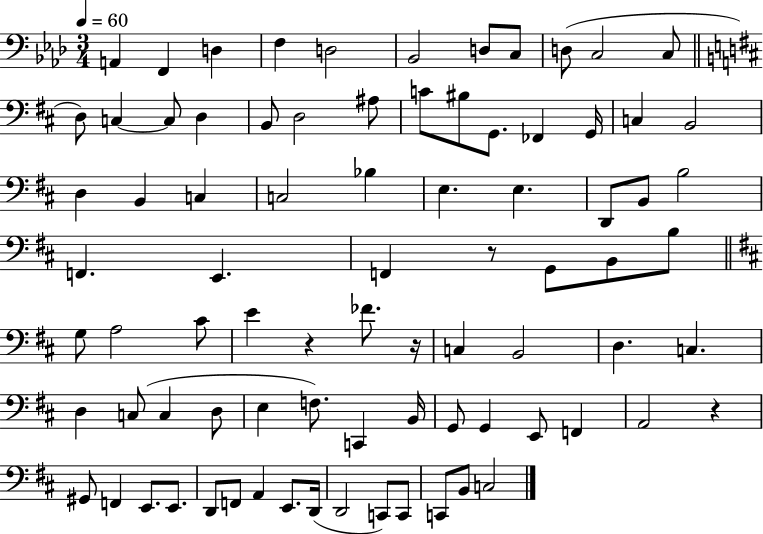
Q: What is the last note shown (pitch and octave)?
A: C3